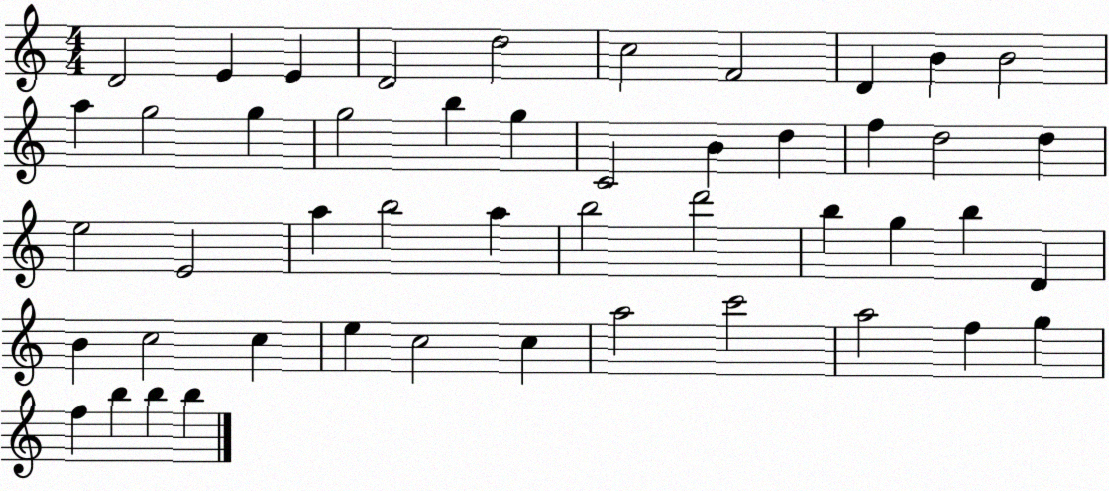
X:1
T:
M:4/4
L:1/8
K:C
D4 E2 E2 | D4 d4 | c4 F4 | D2 B2 B4 |
a2 g4 g2 | g4 b2 g2 | C4 B2 d2 | f2 d4 d2 |
e4 E4 | a2 b4 a2 | b4 d'4 | b2 g2 b2 D2 |
B2 c4 c2 | e2 c4 c2 | a4 c'4 | a4 f2 g2 |
f2 b2 b2 b2 |]